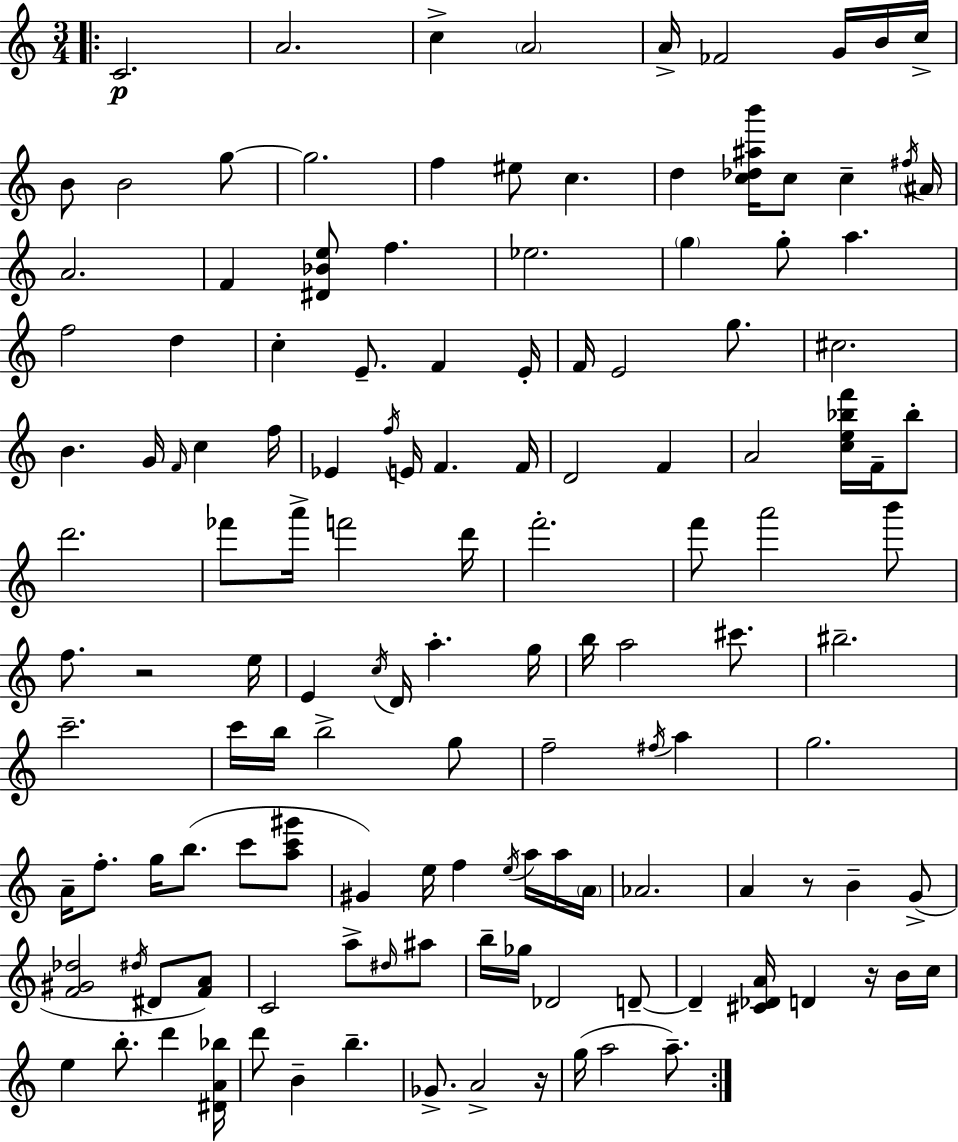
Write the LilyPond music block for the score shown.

{
  \clef treble
  \numericTimeSignature
  \time 3/4
  \key c \major
  \repeat volta 2 { \bar ".|:" c'2.\p | a'2. | c''4-> \parenthesize a'2 | a'16-> fes'2 g'16 b'16 c''16-> | \break b'8 b'2 g''8~ | g''2. | f''4 eis''8 c''4. | d''4 <c'' des'' ais'' b'''>16 c''8 c''4-- \acciaccatura { fis''16 } \parenthesize ais'16 | \break a'2. | f'4 <dis' bes' e''>8 f''4. | ees''2. | \parenthesize g''4 g''8-. a''4. | \break f''2 d''4 | c''4-. e'8.-- f'4 e'16-. | f'16 e'2 g''8. | cis''2. | \break b'4. g'16 \grace { f'16 } c''4 f''16 | ees'4 \acciaccatura { f''16 } e'16 f'4. f'16 | d'2 f'4 | a'2 <c'' e'' bes'' f'''>16 f'16-- bes''8-. | \break d'''2. | fes'''8 a'''16-> f'''2 d'''16 | f'''2.-. | f'''8 a'''2 b'''8 | \break f''8. r2 e''16 | e'4 \acciaccatura { c''16 } d'16 a''4.-. g''16 | b''16 a''2 cis'''8. | bis''2.-- | \break c'''2.-- | c'''16 b''16 b''2-> g''8 | f''2-- \acciaccatura { fis''16 } a''4 | g''2. | \break a'16-- f''8.-. g''16 b''8.( c'''8 <a'' c''' gis'''>8 | gis'4) e''16 f''4 \acciaccatura { e''16 } a''16 a''16 \parenthesize a'16 | aes'2. | a'4 r8 b'4-- g'8->( | \break <f' gis' des''>2 \acciaccatura { dis''16 } dis'8 <f' a'>8) | c'2 a''8-> \grace { dis''16 } ais''8 | b''16-- ges''16 des'2 d'8--~ | d'4-- <cis' des' a'>16 d'4 r16 b'16 c''16 | \break e''4 b''8.-. d'''4 <dis' a' bes''>16 | d'''8 b'4-- b''4.-- | ges'8.-> a'2-> r16 | g''16( a''2 a''8.--) | \break }
}